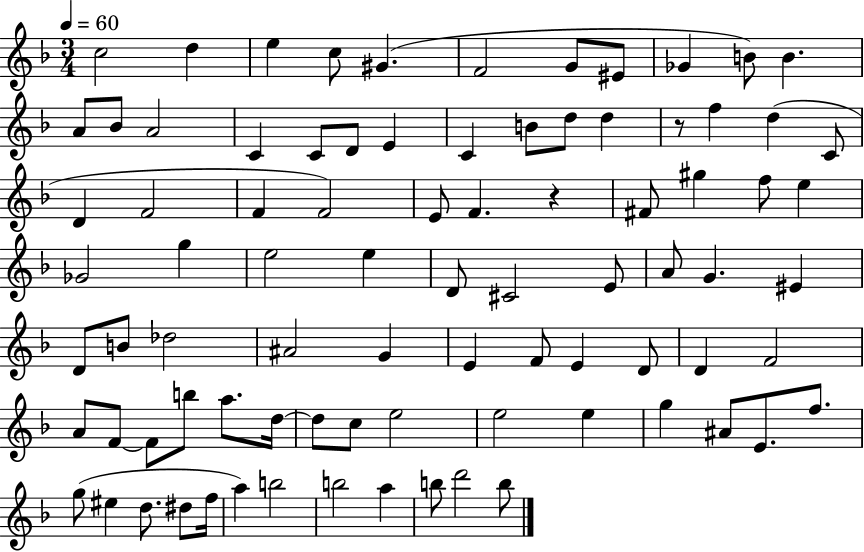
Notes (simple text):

C5/h D5/q E5/q C5/e G#4/q. F4/h G4/e E#4/e Gb4/q B4/e B4/q. A4/e Bb4/e A4/h C4/q C4/e D4/e E4/q C4/q B4/e D5/e D5/q R/e F5/q D5/q C4/e D4/q F4/h F4/q F4/h E4/e F4/q. R/q F#4/e G#5/q F5/e E5/q Gb4/h G5/q E5/h E5/q D4/e C#4/h E4/e A4/e G4/q. E#4/q D4/e B4/e Db5/h A#4/h G4/q E4/q F4/e E4/q D4/e D4/q F4/h A4/e F4/e F4/e B5/e A5/e. D5/s D5/e C5/e E5/h E5/h E5/q G5/q A#4/e E4/e. F5/e. G5/e E#5/q D5/e. D#5/e F5/s A5/q B5/h B5/h A5/q B5/e D6/h B5/e